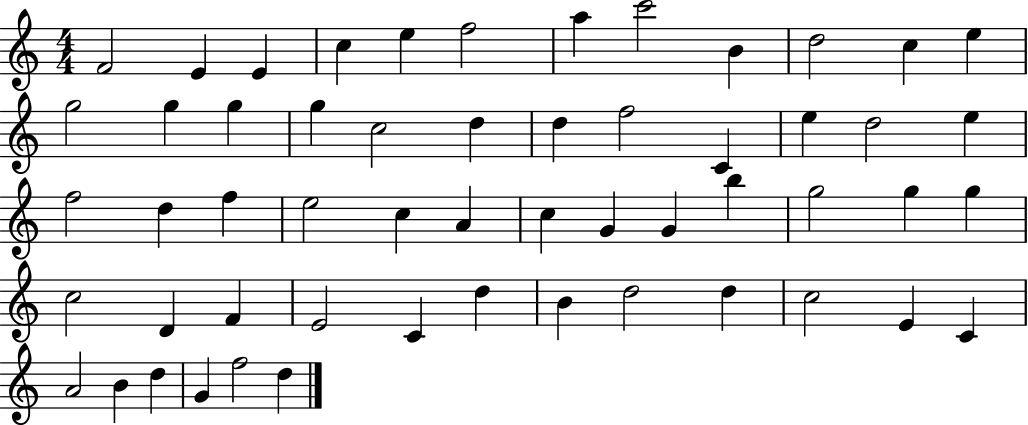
{
  \clef treble
  \numericTimeSignature
  \time 4/4
  \key c \major
  f'2 e'4 e'4 | c''4 e''4 f''2 | a''4 c'''2 b'4 | d''2 c''4 e''4 | \break g''2 g''4 g''4 | g''4 c''2 d''4 | d''4 f''2 c'4 | e''4 d''2 e''4 | \break f''2 d''4 f''4 | e''2 c''4 a'4 | c''4 g'4 g'4 b''4 | g''2 g''4 g''4 | \break c''2 d'4 f'4 | e'2 c'4 d''4 | b'4 d''2 d''4 | c''2 e'4 c'4 | \break a'2 b'4 d''4 | g'4 f''2 d''4 | \bar "|."
}